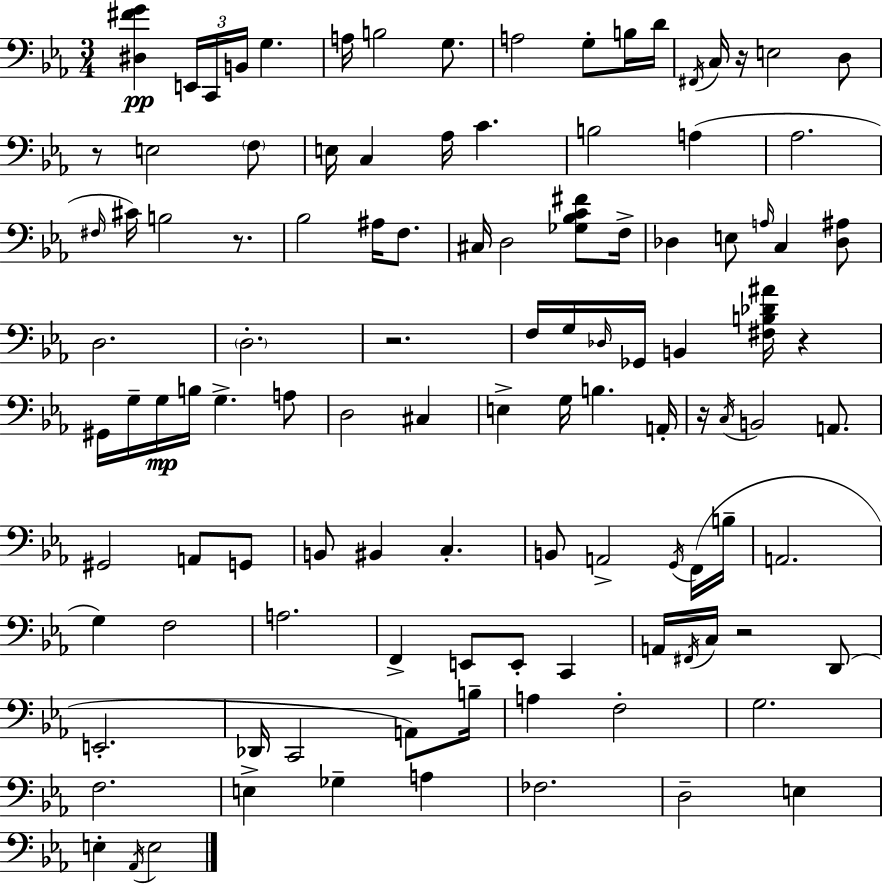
{
  \clef bass
  \numericTimeSignature
  \time 3/4
  \key ees \major
  <dis fis' g'>4\pp \tuplet 3/2 { e,16 c,16 b,16 } g4. | a16 b2 g8. | a2 g8-. b16 d'16 | \acciaccatura { fis,16 } c16 r16 e2 d8 | \break r8 e2 \parenthesize f8 | e16 c4 aes16 c'4. | b2 a4( | aes2. | \break \grace { fis16 }) cis'16 b2 r8. | bes2 ais16 f8. | cis16 d2 <ges bes c' fis'>8 f16-> | des4 e8 \grace { a16 } c4 <des ais>8 | \break d2. | \parenthesize d2.-. | r2. | f16 g16 \grace { des16 } ges,16 b,4 <fis b des' ais'>16 r4 | \break gis,16 g16-- g16\mp b16 g4.-> a8 | d2 cis4 | e4-> g16 b4. a,16-. | r16 \acciaccatura { c16 } b,2 a,8. | \break gis,2 a,8 g,8 | b,8 bis,4 c4.-. | b,8 a,2-> \acciaccatura { g,16 } f,16( b16-- | a,2. | \break g4) f2 | a2. | f,4-> e,8 e,8-. c,4 | a,16 \acciaccatura { fis,16 } c16 r2 d,8( | \break e,2.-. | des,16 c,2 a,8) b16-- | a4 f2-. | g2. | \break f2. | e4-> ges4-- a4 | fes2. | d2-- e4 | \break e4-. \acciaccatura { aes,16 } e2 | \bar "|."
}